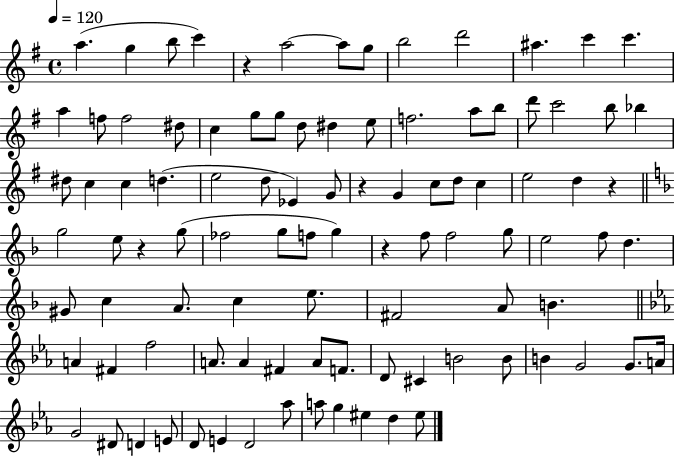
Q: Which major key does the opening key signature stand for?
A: G major